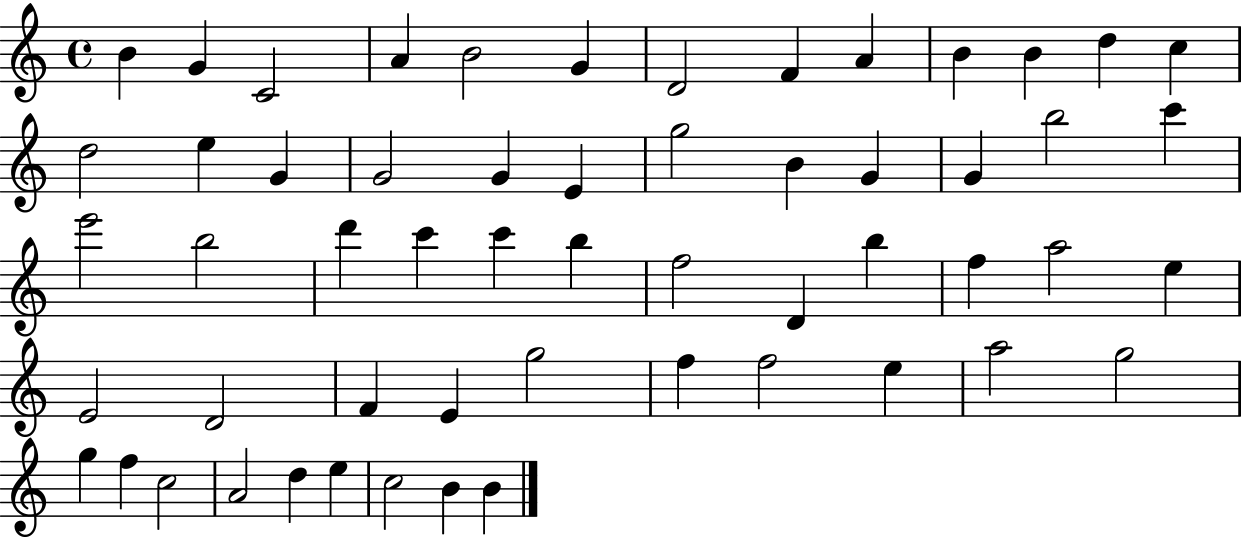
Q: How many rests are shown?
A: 0